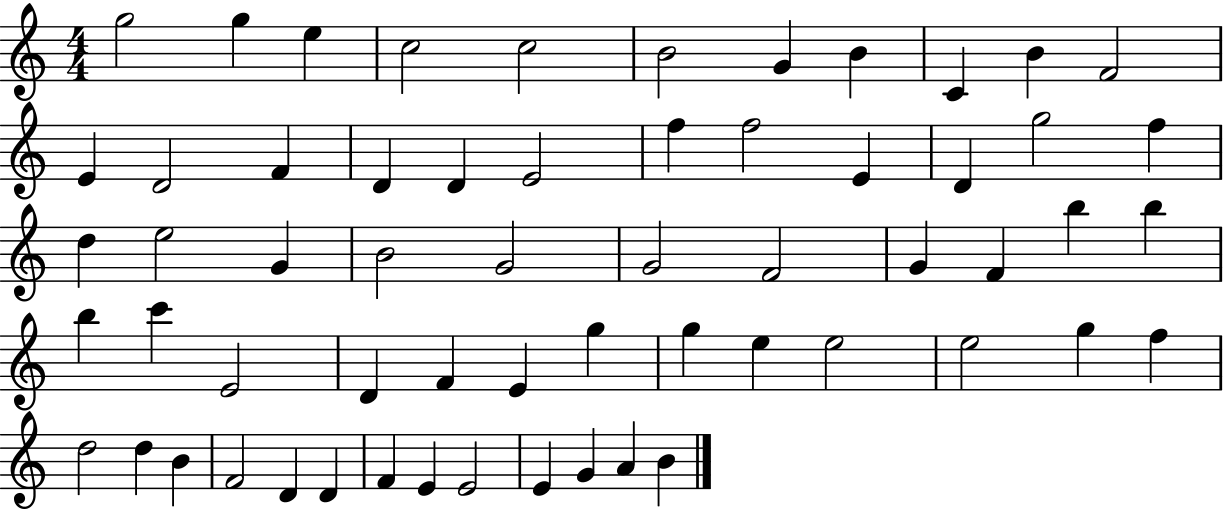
{
  \clef treble
  \numericTimeSignature
  \time 4/4
  \key c \major
  g''2 g''4 e''4 | c''2 c''2 | b'2 g'4 b'4 | c'4 b'4 f'2 | \break e'4 d'2 f'4 | d'4 d'4 e'2 | f''4 f''2 e'4 | d'4 g''2 f''4 | \break d''4 e''2 g'4 | b'2 g'2 | g'2 f'2 | g'4 f'4 b''4 b''4 | \break b''4 c'''4 e'2 | d'4 f'4 e'4 g''4 | g''4 e''4 e''2 | e''2 g''4 f''4 | \break d''2 d''4 b'4 | f'2 d'4 d'4 | f'4 e'4 e'2 | e'4 g'4 a'4 b'4 | \break \bar "|."
}